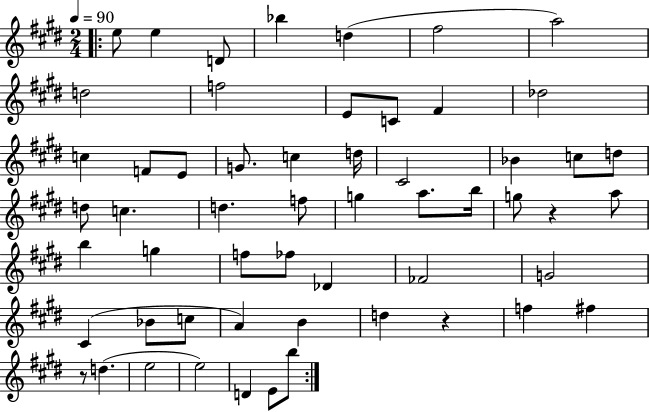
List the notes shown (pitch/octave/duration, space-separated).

E5/e E5/q D4/e Bb5/q D5/q F#5/h A5/h D5/h F5/h E4/e C4/e F#4/q Db5/h C5/q F4/e E4/e G4/e. C5/q D5/s C#4/h Bb4/q C5/e D5/e D5/e C5/q. D5/q. F5/e G5/q A5/e. B5/s G5/e R/q A5/e B5/q G5/q F5/e Fb5/e Db4/q Fb4/h G4/h C#4/q Bb4/e C5/e A4/q B4/q D5/q R/q F5/q F#5/q R/e D5/q. E5/h E5/h D4/q E4/e B5/e